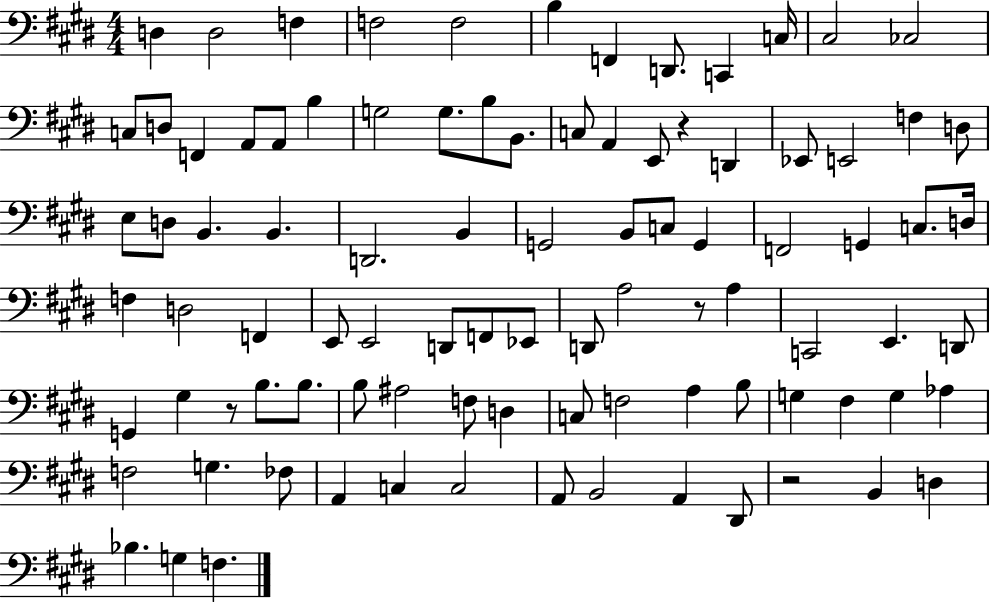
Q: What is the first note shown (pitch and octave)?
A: D3